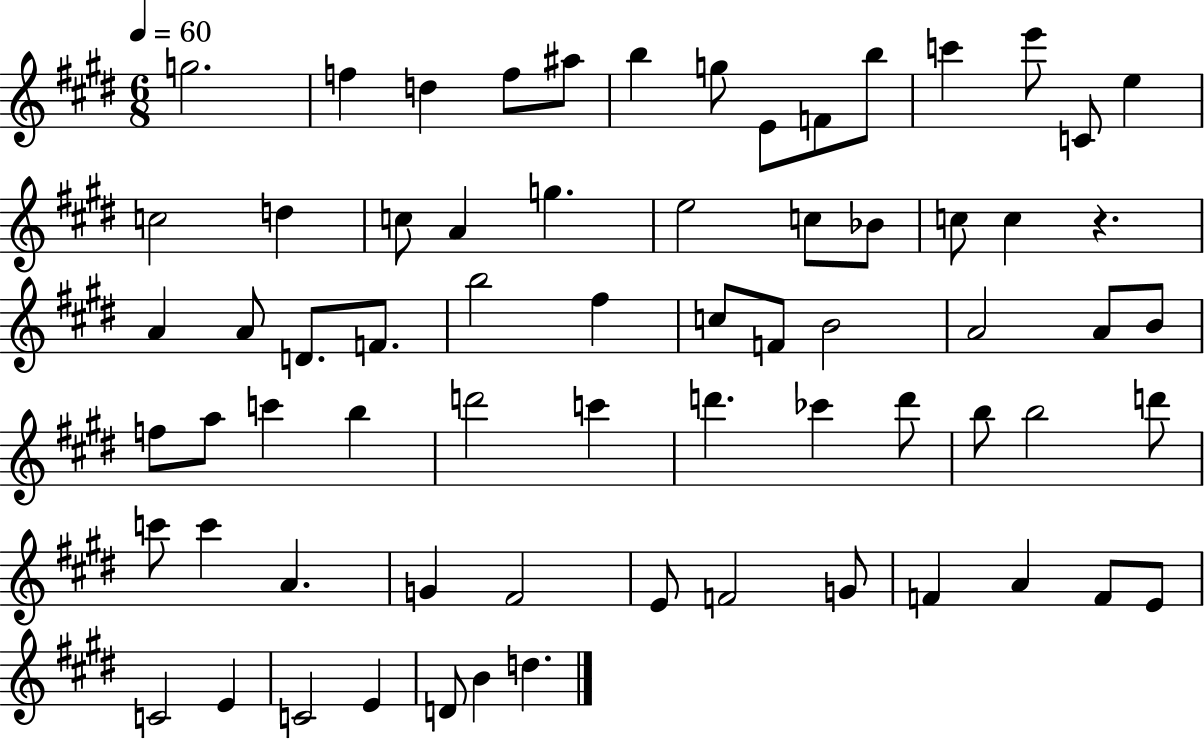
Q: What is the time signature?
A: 6/8